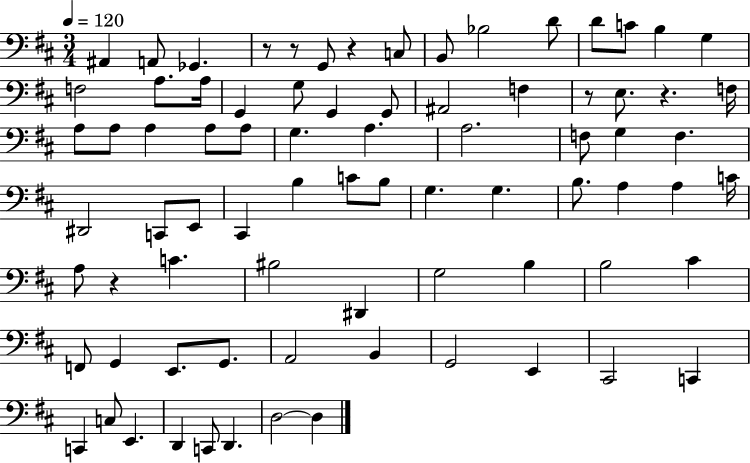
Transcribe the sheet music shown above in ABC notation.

X:1
T:
M:3/4
L:1/8
Q:1/4=120
K:D clef=bass
^A,,2 =A,, _G,,3 | z z G,, z2 =C, | B,, _B,4 D | D =C B,2 G,2 |
=F,4 A,3/2 A,/2 | G,,2 G, G,,2 G,, | ^A,,4 =F,2 | z E,3/2 z3 =F,/2 |
A, A, A,2 A, A, | G,3 A,3 | A,6 | =F, G,2 =F,3 |
^D,,4 =C,, E,, | C,,2 B,2 =C B, | G,3 G,3 | B,3/2 A,2 A,2 =C/2 |
A, z2 =C3 | ^B,4 ^D,,2 | G,4 B,2 | B,4 C2 |
=F,, G,,2 E,,3/2 G,,3/2 | A,,4 B,,2 | G,,4 E,,2 | C,,4 =C,,2 |
=C,,2 =C, E,,3 | D,,2 =C,, D,,3 | D,4- D,2 |]